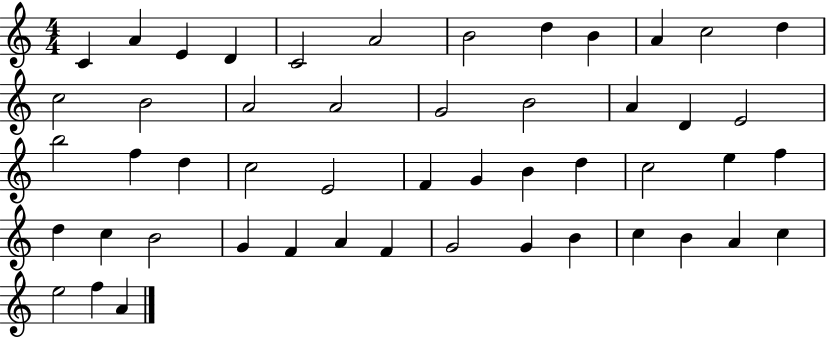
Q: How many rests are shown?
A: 0